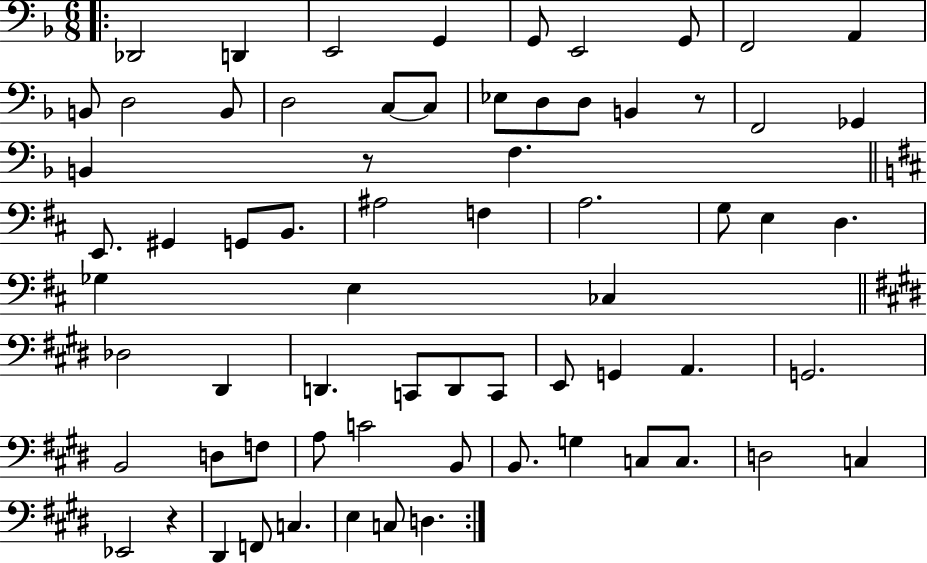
{
  \clef bass
  \numericTimeSignature
  \time 6/8
  \key f \major
  \repeat volta 2 { \bar ".|:" des,2 d,4 | e,2 g,4 | g,8 e,2 g,8 | f,2 a,4 | \break b,8 d2 b,8 | d2 c8~ c8 | ees8 d8 d8 b,4 r8 | f,2 ges,4 | \break b,4 r8 f4. | \bar "||" \break \key d \major e,8. gis,4 g,8 b,8. | ais2 f4 | a2. | g8 e4 d4. | \break ges4 e4 ces4 | \bar "||" \break \key e \major des2 dis,4 | d,4. c,8 d,8 c,8 | e,8 g,4 a,4. | g,2. | \break b,2 d8 f8 | a8 c'2 b,8 | b,8. g4 c8 c8. | d2 c4 | \break ees,2 r4 | dis,4 f,8 c4. | e4 c8 d4. | }
}